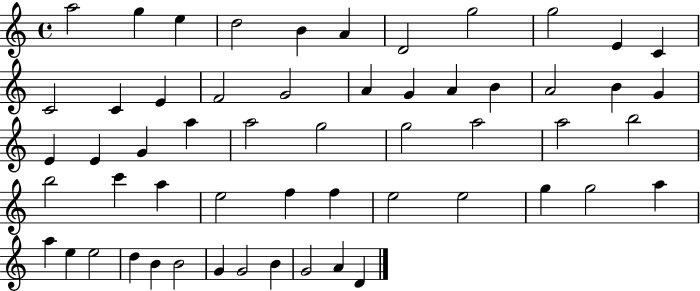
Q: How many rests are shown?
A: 0